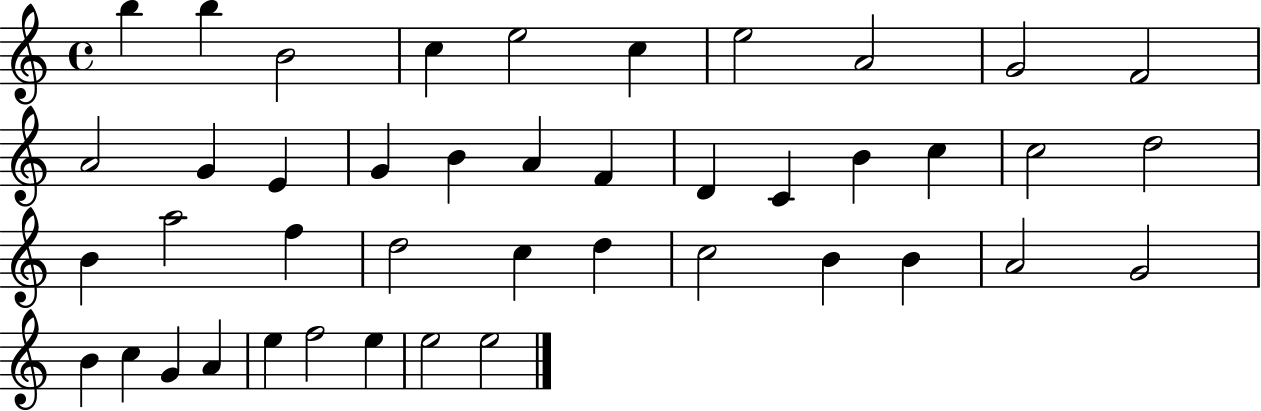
{
  \clef treble
  \time 4/4
  \defaultTimeSignature
  \key c \major
  b''4 b''4 b'2 | c''4 e''2 c''4 | e''2 a'2 | g'2 f'2 | \break a'2 g'4 e'4 | g'4 b'4 a'4 f'4 | d'4 c'4 b'4 c''4 | c''2 d''2 | \break b'4 a''2 f''4 | d''2 c''4 d''4 | c''2 b'4 b'4 | a'2 g'2 | \break b'4 c''4 g'4 a'4 | e''4 f''2 e''4 | e''2 e''2 | \bar "|."
}